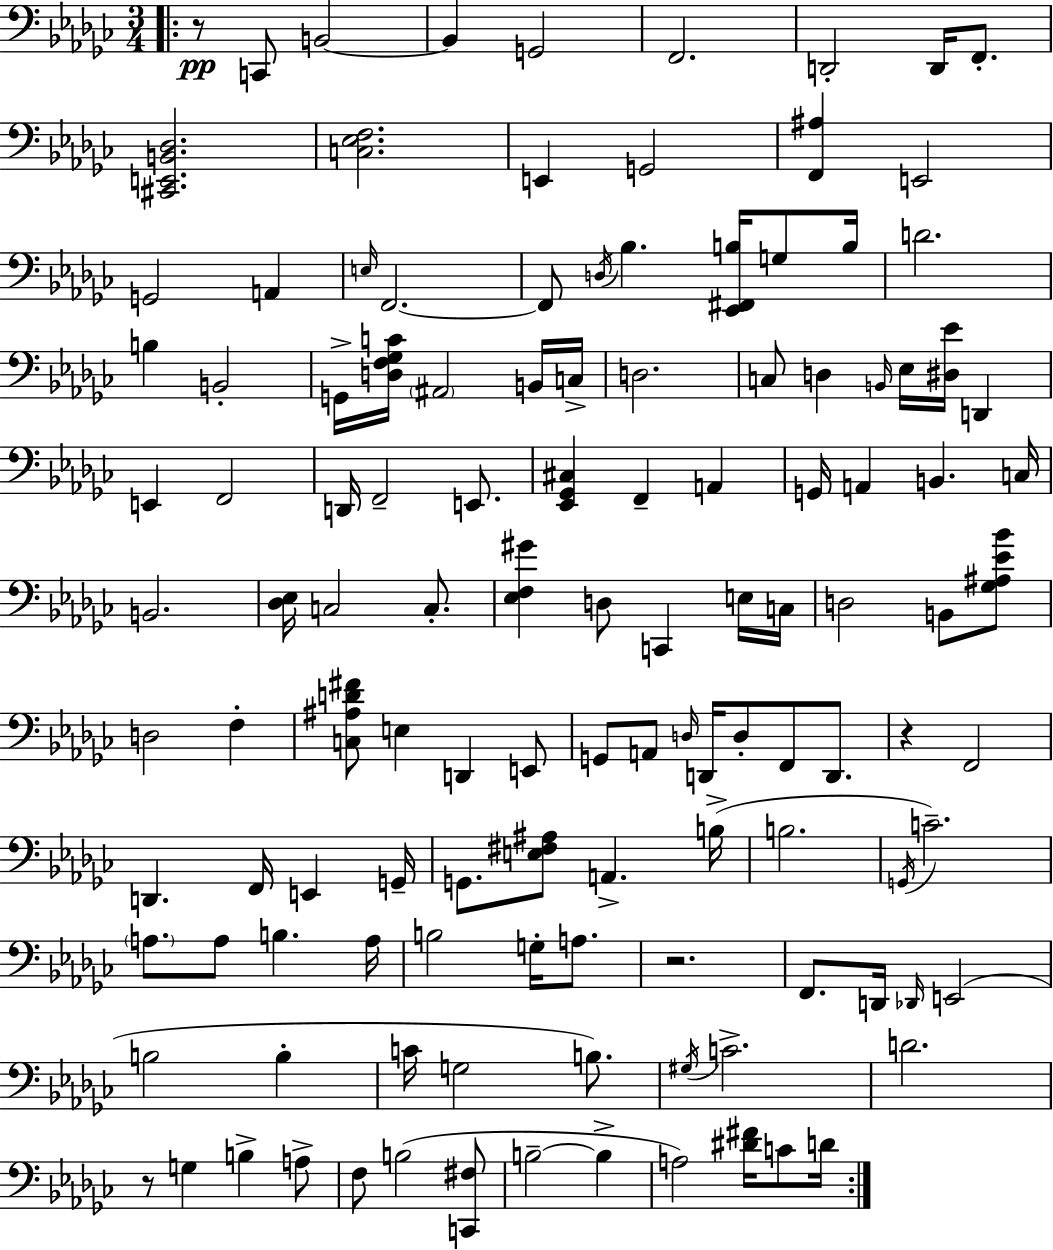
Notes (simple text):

R/e C2/e B2/h B2/q G2/h F2/h. D2/h D2/s F2/e. [C#2,E2,B2,Db3]/h. [C3,Eb3,F3]/h. E2/q G2/h [F2,A#3]/q E2/h G2/h A2/q {E3/s} F2/h. F2/e {D3/s} Bb3/q. [Eb2,F#2,B3]/s G3/e B3/s D4/h. B3/q B2/h G2/s [D3,F3,Gb3,C4]/s A#2/h B2/s C3/s D3/h. C3/e D3/q {B2/s} Eb3/s [D#3,Eb4]/s D2/q E2/q F2/h D2/s F2/h E2/e. [Eb2,Gb2,C#3]/q F2/q A2/q G2/s A2/q B2/q. C3/s B2/h. [Db3,Eb3]/s C3/h C3/e. [Eb3,F3,G#4]/q D3/e C2/q E3/s C3/s D3/h B2/e [Gb3,A#3,Eb4,Bb4]/e D3/h F3/q [C3,A#3,D4,F#4]/e E3/q D2/q E2/e G2/e A2/e {D3/s} D2/s D3/e F2/e D2/e. R/q F2/h D2/q. F2/s E2/q G2/s G2/e. [E3,F#3,A#3]/e A2/q. B3/s B3/h. {G2/s} C4/h. A3/e. A3/e B3/q. A3/s B3/h G3/s A3/e. R/h. F2/e. D2/s {Db2/s} E2/h B3/h B3/q C4/s G3/h B3/e. {G#3/s} C4/h. D4/h. R/e G3/q B3/q A3/e F3/e B3/h [C2,F#3]/e B3/h B3/q A3/h [D#4,F#4]/s C4/e D4/s